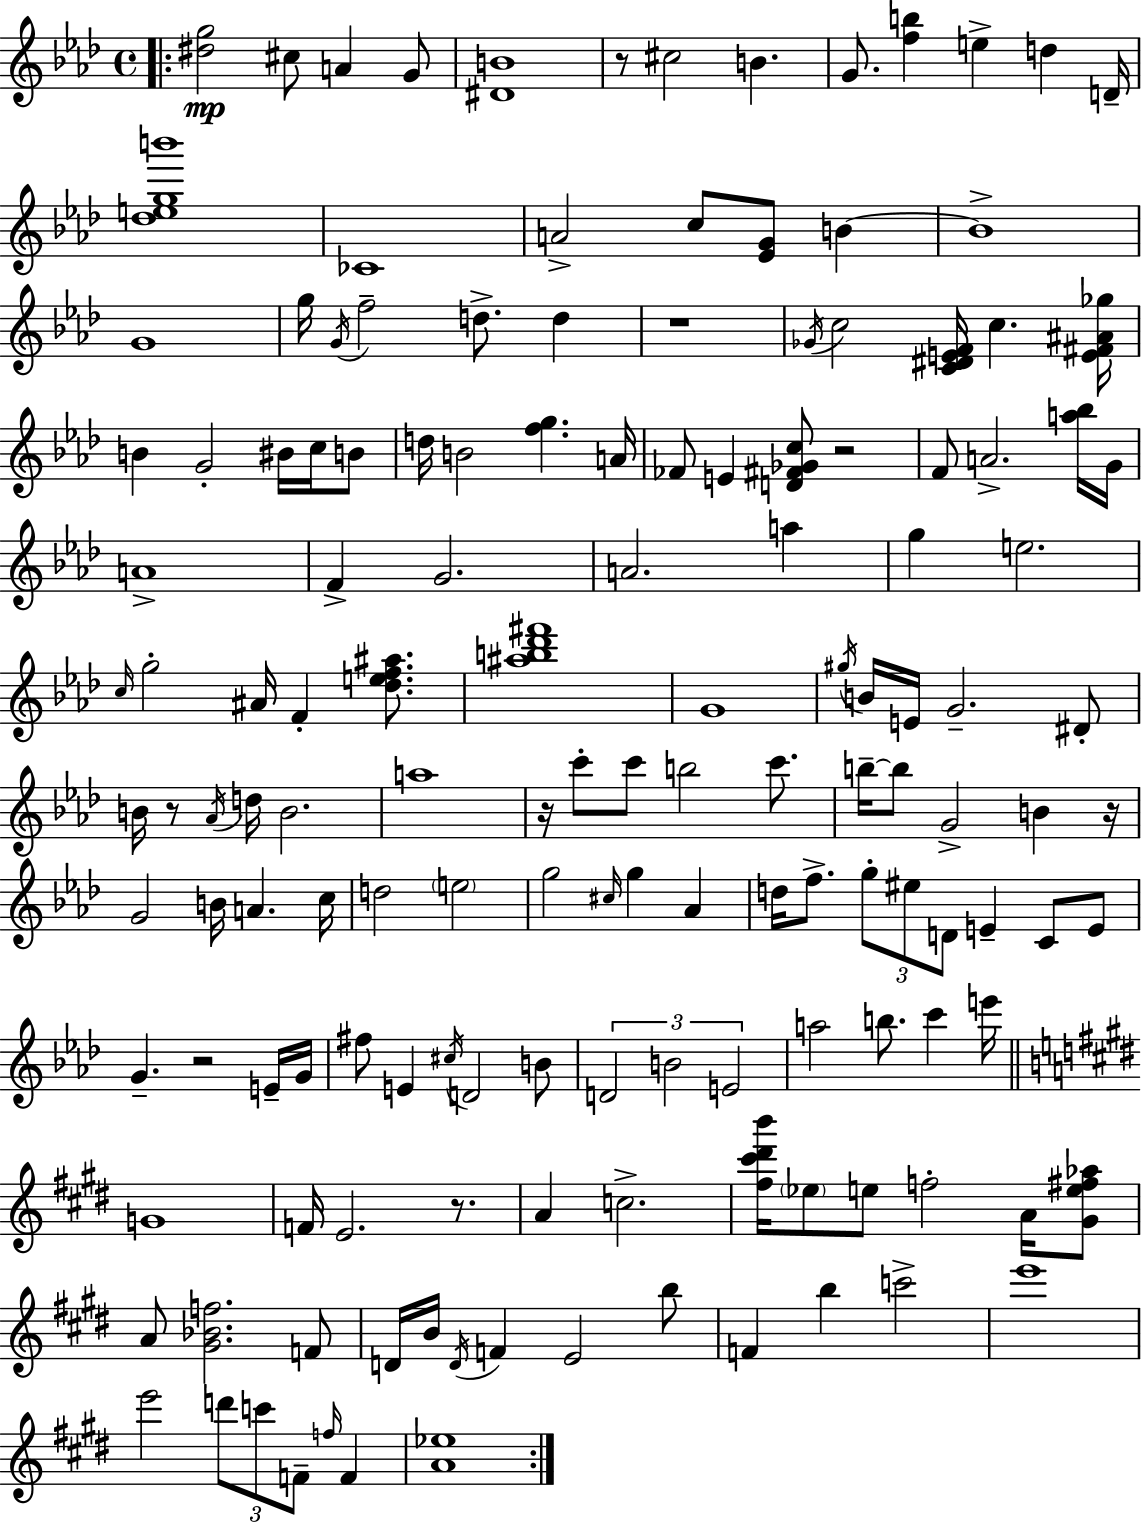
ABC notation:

X:1
T:
M:C
L:1/8
K:Fm
|: !mp![^dg]4 ^c =A2 G | [^D=B]8 | z ^c4 =B3 | G3/2 [f=b]2 !accent!=e2 =d2 !tenuto!=D/2 |
[d=eg=b']8 | _C8 | !accent!=A4 c [EG] =B2- | !accent!=B8 |
G8 | g/2 {/G/2} !tenuto!f4 !accent!=d3/2 =d2 | z8 | {/_G/2} c4 [C^D=EF]/2 c3 [=E^F^A_g]/2 |
=B2 .G4 ^B/2 c/2 =B | =d/2 =B4 [fg]3 =A/2 | _F =E2 [=D^F_Gc] z4 | F !accent!=A6 [=ab]/2 G/2 |
!accent!=A8 | !accent!F2 G6 | =A6 =a2 | g2 =e6 |
{c/2} .g4 ^A/2 .F2 [d=ef^a]3/2 | [^a=bd'^f']8 | G8 | {/^g/2} =B/2 =E/2 !tenuto!=G6 .^D |
=B/2 z {/A/2} =d/2 =B6 | =a8 | z/2 .c' c' =b4 c'3/2 | !tenuto!=b/2- =b !accent!G4 =B2 z/2 |
G4 =B/2 =A3 c/2 | =d4 =e4 | g4 {^c/2} g2 A2 | =d/2 !accent!f3/2 (3.g ^e =D !tenuto!=E2 C =E |
!tenuto!G3 z4 !tenuto!=E/2 G/2 | ^f =E2 {/^c/2} =D4 =B | (3=D4 =B4 =E4 | =a4 =b3/2 c'2 =e'/2 ||
K:E
=G8 | =F/2 E6 z3/2 | A2 !accent!=c6 | [fc'd'b']/2 _e =e .=f4 A/2 [G=e^f_a] |
A [G_B=f]6 =F | =D/2 B/2 {/=D/2} =F2 E4 b | =F2 b2 !accent!=c'4 | e'8 |
e'4 (3=d' =c' !tenuto!=F {=f/2} =F2 | [A_e]8 :|